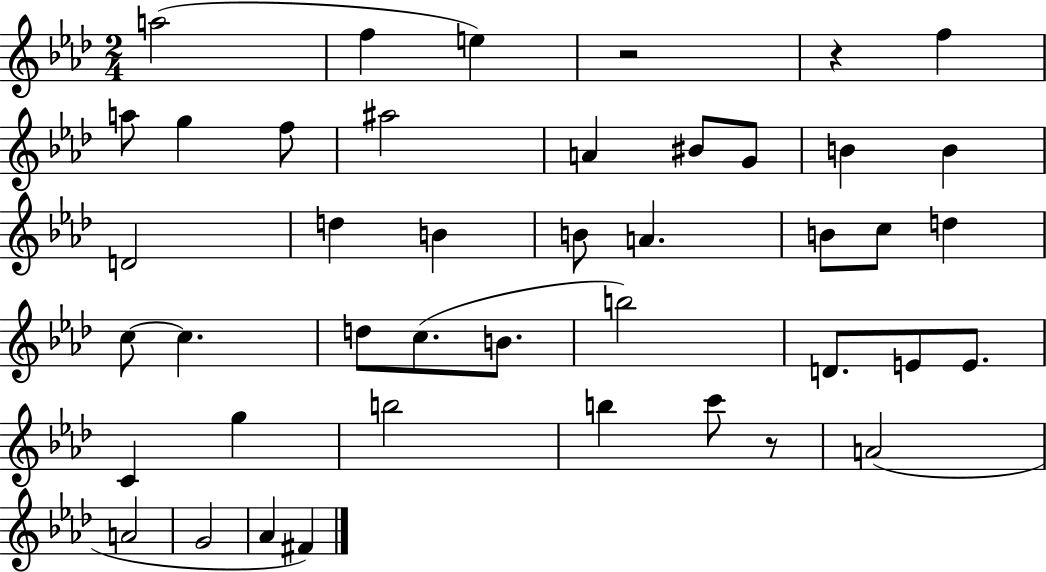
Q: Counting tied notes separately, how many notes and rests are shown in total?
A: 43